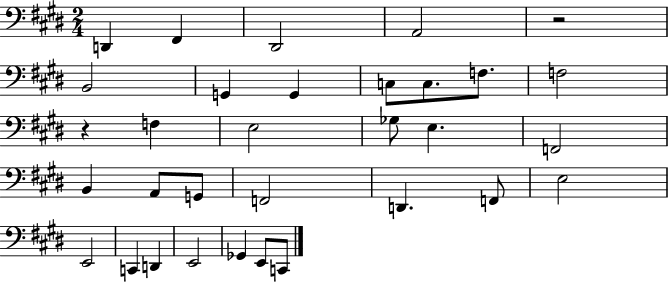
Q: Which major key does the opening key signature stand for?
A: E major